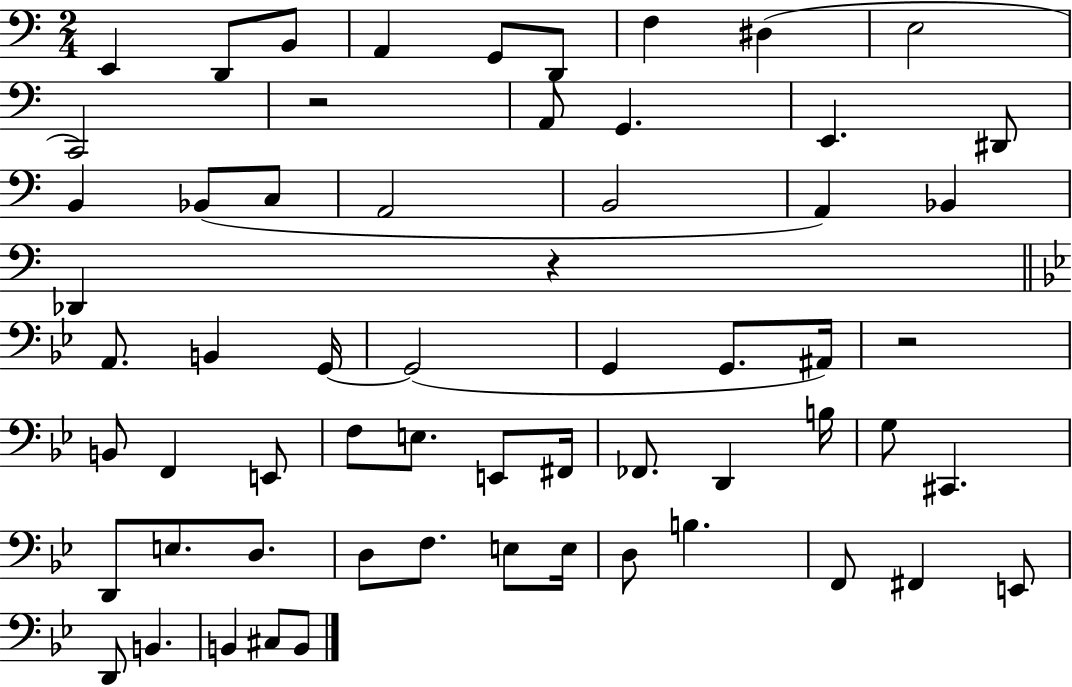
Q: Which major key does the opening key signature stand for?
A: C major